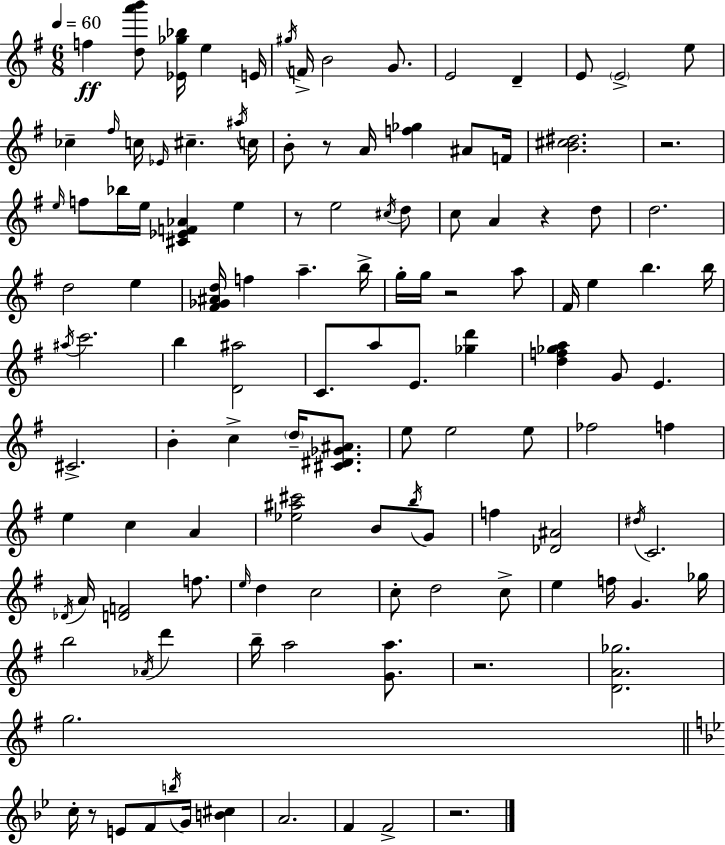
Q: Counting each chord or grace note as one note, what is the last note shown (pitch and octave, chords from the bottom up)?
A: F4